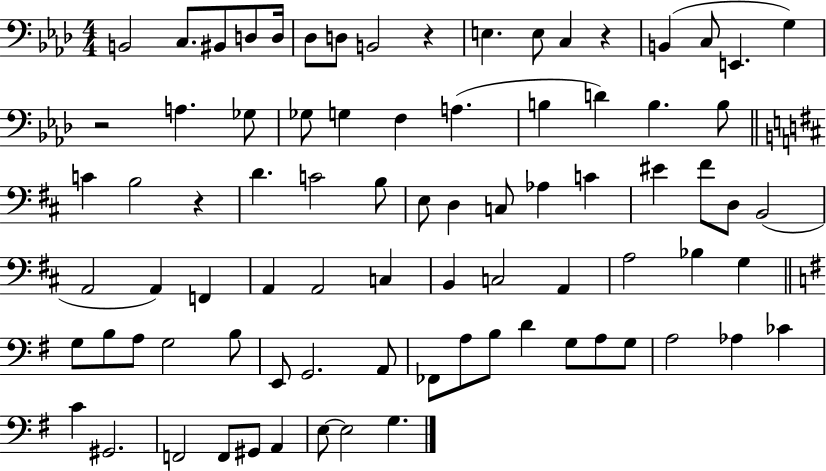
X:1
T:
M:4/4
L:1/8
K:Ab clef=bass
=B,,4 C,3/2 ^B,, =D, =D,/2 | D, =D, =B,,4 z2 | =E,3 =E, C,2 z2 | (=B,,2 C, =E,,3 G,2) |
z4 =A,3 _G, | _G, =G,2 F,2 (=A,3 | =B,2 =D2) =B,3 =B, ||
K:D clef=bass
=C2 B,4 z2 | D3 =C4 B, | E, D,2 =C, _A,2 =C2 | ^E2 F D, (B,,4 |
A,,4 A,,2) =F,,2 | A,,2 A,,4 =C,2 | B,,2 =C,4 A,,2 | A,4 _B,2 G,2 ||
K:G clef=bass
G, B, A, G,4 B, | E,, G,,6 A,, | _F,, A, B, D2 G, A, G, | A,4 _A,2 _C2 |
C2 ^G,,6 | =F,,4 =F,, ^G,, A,,2 | E,- E,4 G,3 |]